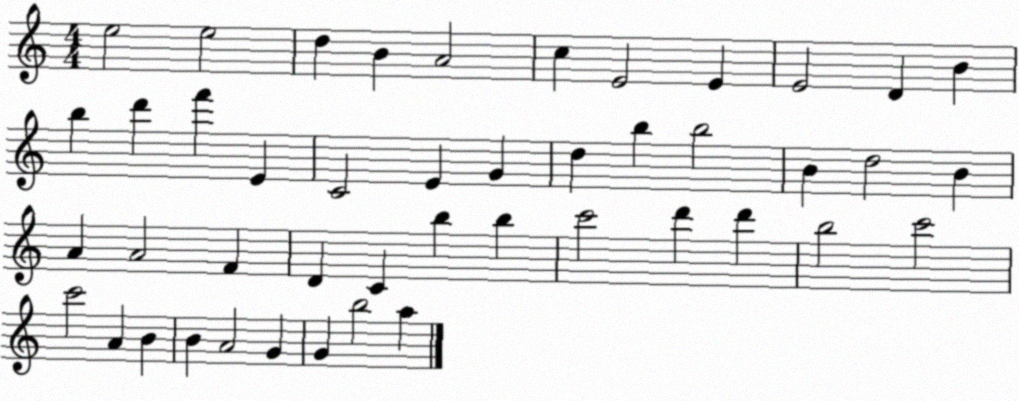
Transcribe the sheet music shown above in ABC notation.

X:1
T:
M:4/4
L:1/8
K:C
e4 e4 | d2 B2 A4 | c2 E4 E2 | E4 D2 B2 |
b2 d'2 f'2 E2 | C4 E2 G2 | d2 b2 b4 | B2 d4 B2 |
A2 A4 F2 | D2 C2 b2 b2 | c'4 d'2 d'2 | b4 c'4 |
c'4 A2 B2 | B2 A4 G2 | G2 b4 a2 |]